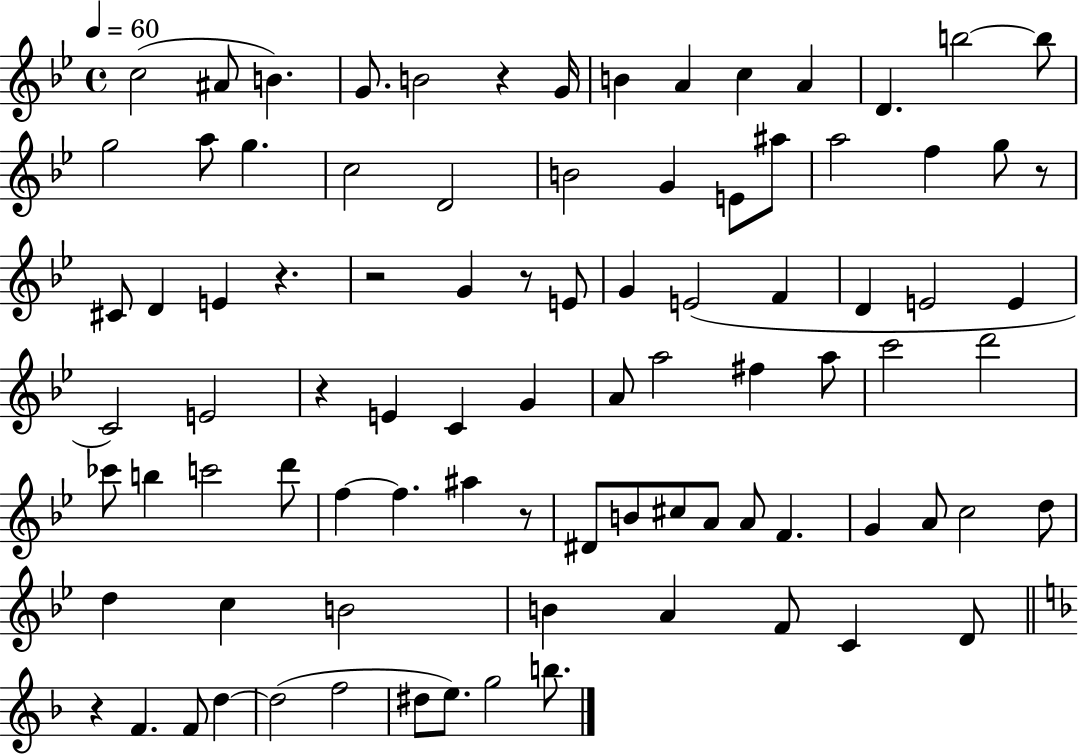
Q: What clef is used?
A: treble